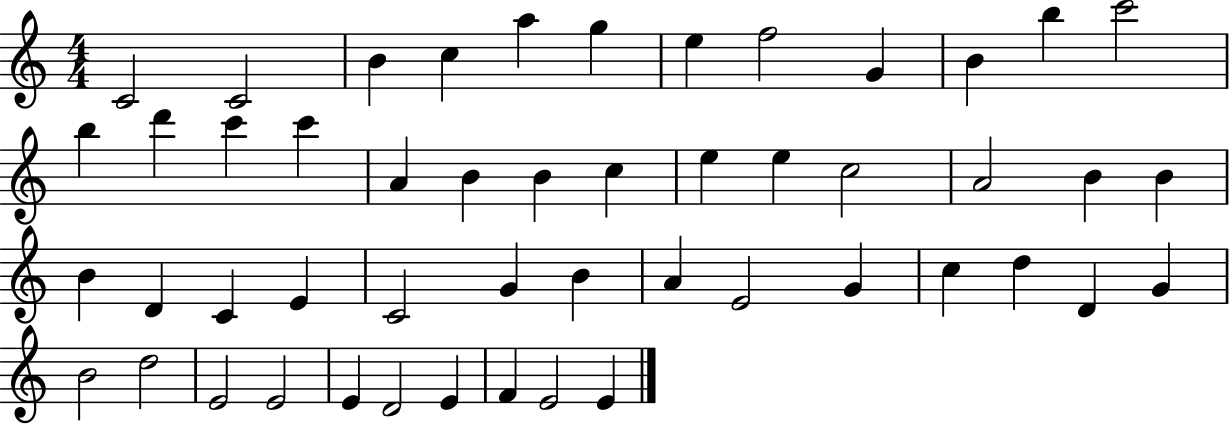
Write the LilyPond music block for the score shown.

{
  \clef treble
  \numericTimeSignature
  \time 4/4
  \key c \major
  c'2 c'2 | b'4 c''4 a''4 g''4 | e''4 f''2 g'4 | b'4 b''4 c'''2 | \break b''4 d'''4 c'''4 c'''4 | a'4 b'4 b'4 c''4 | e''4 e''4 c''2 | a'2 b'4 b'4 | \break b'4 d'4 c'4 e'4 | c'2 g'4 b'4 | a'4 e'2 g'4 | c''4 d''4 d'4 g'4 | \break b'2 d''2 | e'2 e'2 | e'4 d'2 e'4 | f'4 e'2 e'4 | \break \bar "|."
}